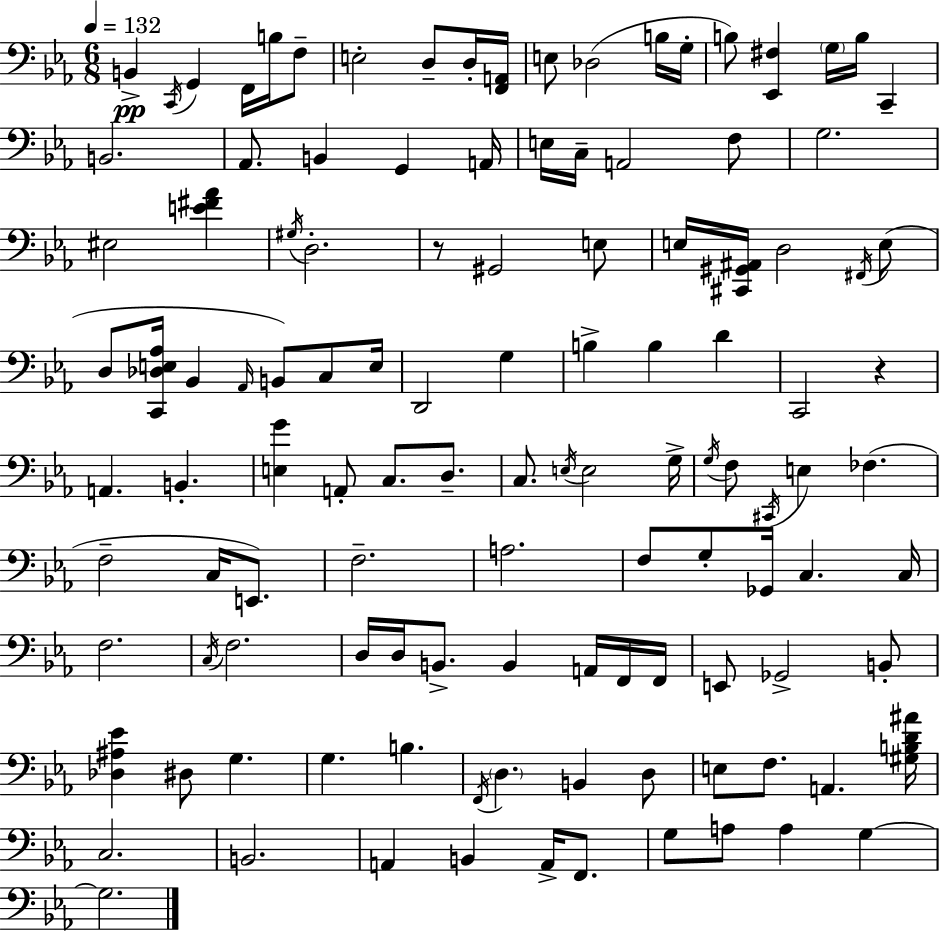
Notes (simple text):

B2/q {C2/s} G2/q F2/s B3/s F3/e E3/h D3/e D3/s [F2,A2]/s E3/e Db3/h B3/s G3/s B3/e [Eb2,F#3]/q G3/s B3/s C2/q B2/h. Ab2/e. B2/q G2/q A2/s E3/s C3/s A2/h F3/e G3/h. E#3/h [E4,F#4,Ab4]/q {G#3/s} D3/h. R/e G#2/h E3/e E3/s [C#2,G#2,A#2]/s D3/h {F#2/s} E3/e D3/e [C2,Db3,E3,Ab3]/s Bb2/q {Ab2/s} B2/e C3/e E3/s D2/h G3/q B3/q B3/q D4/q C2/h R/q A2/q. B2/q. [E3,G4]/q A2/e C3/e. D3/e. C3/e. {E3/s} E3/h G3/s {G3/s} F3/e {C#2/s} E3/q Fb3/q. F3/h C3/s E2/e. F3/h. A3/h. F3/e G3/e Gb2/s C3/q. C3/s F3/h. {C3/s} F3/h. D3/s D3/s B2/e. B2/q A2/s F2/s F2/s E2/e Gb2/h B2/e [Db3,A#3,Eb4]/q D#3/e G3/q. G3/q. B3/q. {F2/s} D3/q. B2/q D3/e E3/e F3/e. A2/q. [G#3,B3,D4,A#4]/s C3/h. B2/h. A2/q B2/q A2/s F2/e. G3/e A3/e A3/q G3/q G3/h.